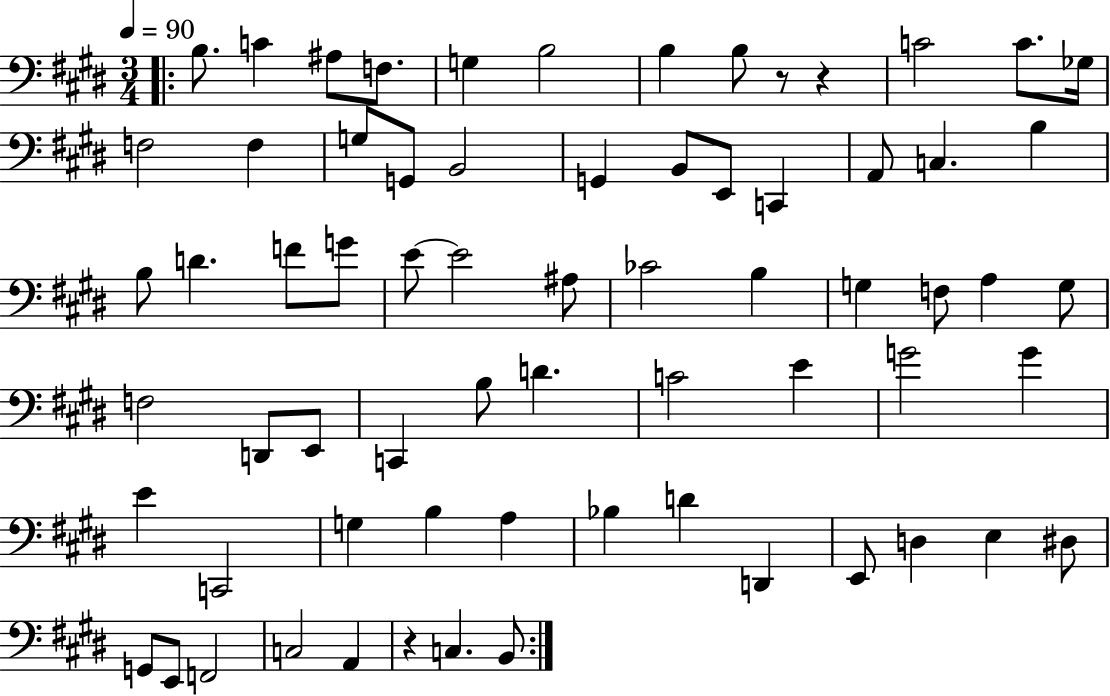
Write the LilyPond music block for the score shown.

{
  \clef bass
  \numericTimeSignature
  \time 3/4
  \key e \major
  \tempo 4 = 90
  \repeat volta 2 { \bar ".|:" b8. c'4 ais8 f8. | g4 b2 | b4 b8 r8 r4 | c'2 c'8. ges16 | \break f2 f4 | g8 g,8 b,2 | g,4 b,8 e,8 c,4 | a,8 c4. b4 | \break b8 d'4. f'8 g'8 | e'8~ e'2 ais8 | ces'2 b4 | g4 f8 a4 g8 | \break f2 d,8 e,8 | c,4 b8 d'4. | c'2 e'4 | g'2 g'4 | \break e'4 c,2 | g4 b4 a4 | bes4 d'4 d,4 | e,8 d4 e4 dis8 | \break g,8 e,8 f,2 | c2 a,4 | r4 c4. b,8 | }
}